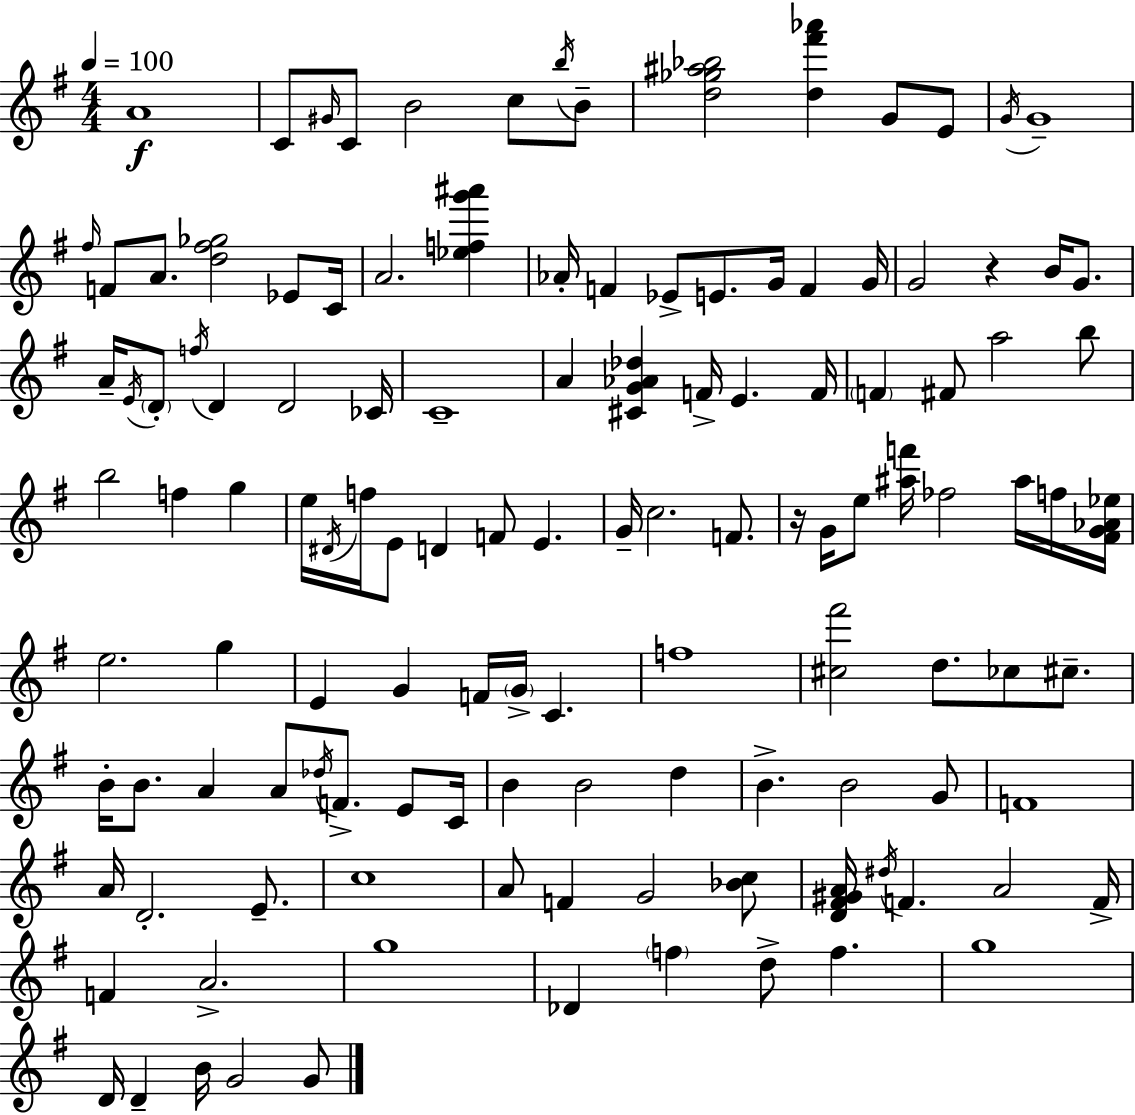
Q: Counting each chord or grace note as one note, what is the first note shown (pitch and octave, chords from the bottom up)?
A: A4